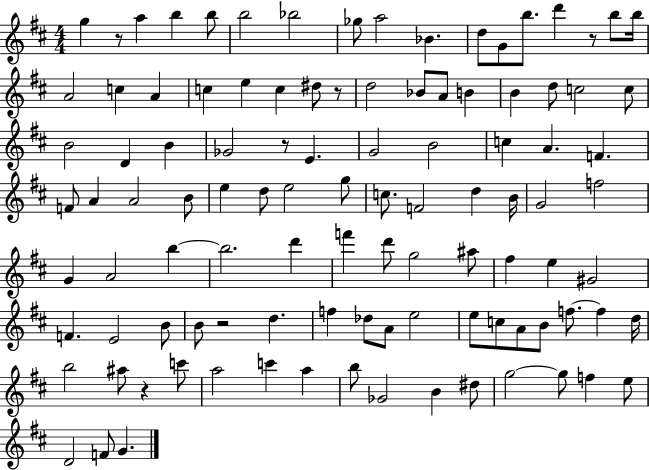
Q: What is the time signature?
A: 4/4